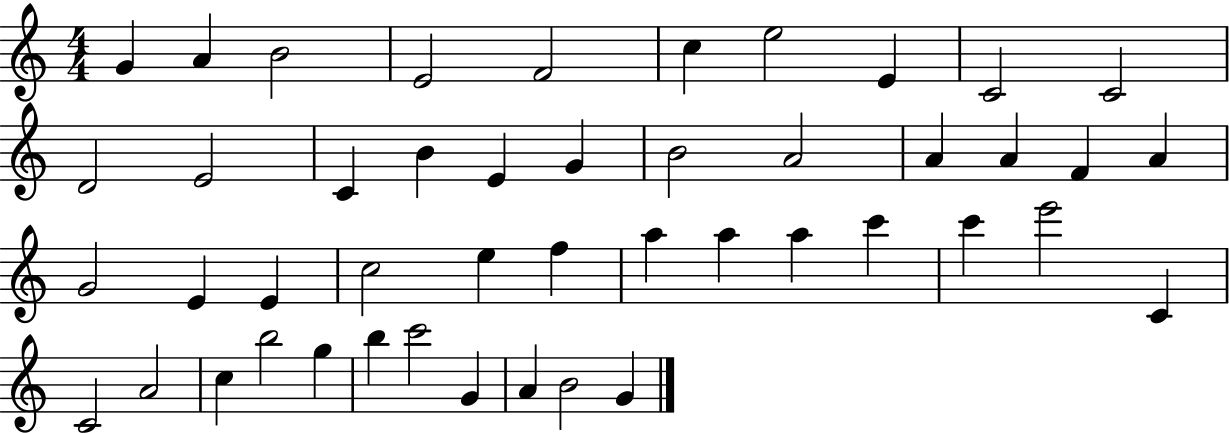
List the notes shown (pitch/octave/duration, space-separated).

G4/q A4/q B4/h E4/h F4/h C5/q E5/h E4/q C4/h C4/h D4/h E4/h C4/q B4/q E4/q G4/q B4/h A4/h A4/q A4/q F4/q A4/q G4/h E4/q E4/q C5/h E5/q F5/q A5/q A5/q A5/q C6/q C6/q E6/h C4/q C4/h A4/h C5/q B5/h G5/q B5/q C6/h G4/q A4/q B4/h G4/q